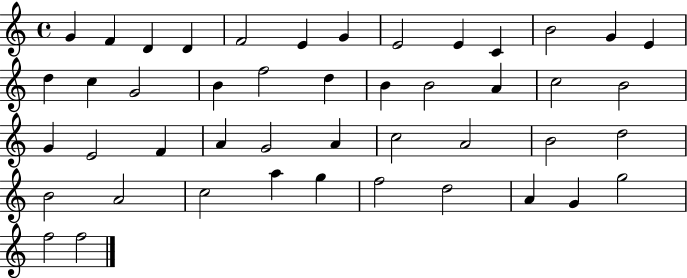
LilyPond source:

{
  \clef treble
  \time 4/4
  \defaultTimeSignature
  \key c \major
  g'4 f'4 d'4 d'4 | f'2 e'4 g'4 | e'2 e'4 c'4 | b'2 g'4 e'4 | \break d''4 c''4 g'2 | b'4 f''2 d''4 | b'4 b'2 a'4 | c''2 b'2 | \break g'4 e'2 f'4 | a'4 g'2 a'4 | c''2 a'2 | b'2 d''2 | \break b'2 a'2 | c''2 a''4 g''4 | f''2 d''2 | a'4 g'4 g''2 | \break f''2 f''2 | \bar "|."
}